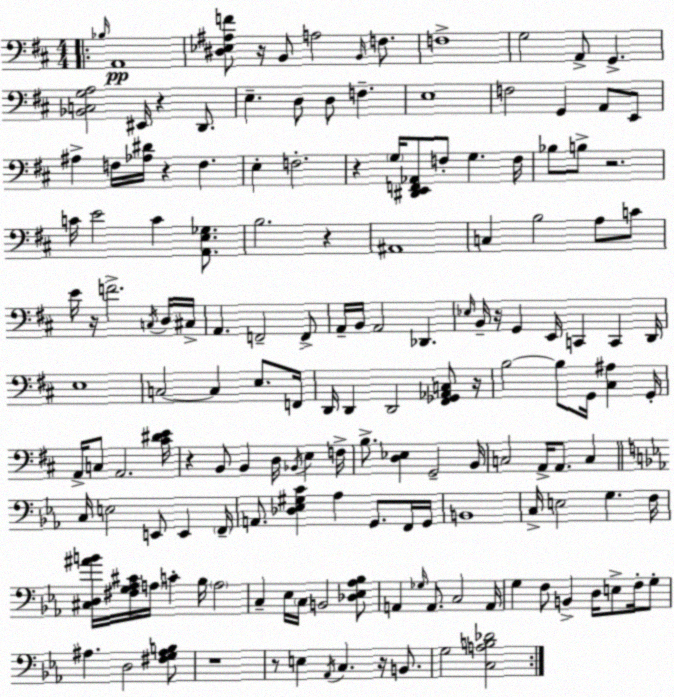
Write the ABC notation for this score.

X:1
T:
M:4/4
L:1/8
K:D clef=bass
|: {_B,/2} !pp!A,,8 | [^D,_E,^A,=F] z/2 B,, =A,4 {B,,/2} =F,3/2 | !accent!=F,8 | G,4 !accent!A,, !accent!G,,3 |
[_B,,=C,G,A,]4 ^E,,/2 z2 D,,3/2 | !tenuto!E,3 D, D, !tenuto!=F,3 | E,8 | =F,4 G,,2 A,, E,, |
!accent!^A,2 =F,/2 [_A,^D]/2 z2 =F,3 | .E,2 .=F,6 | z2 G,/2 [^D,,E,,=F,,_A,,] .=F, G,3 =F,/2 | _B, !accent!=B, z6 |
=C/2 E4 =C2 [A,,E,_G,]3/2 | B,6 z2 | ^A,,8 | =C,2 B,4 A, =C |
E/2 z/2 !accent!=F6 {/=C,/2} D,/2 !accent!^C,/2 | A,,3 !tenuto!=F,,4 !accent!=F,, | !tenuto!A,,/2 B,,/2 A,,4 _D,,3 | {_E,/2} !tenuto!B,,/2 z/2 G,,2 =E,,/2 =C,,2 =C,,2 D,,/2 |
E,8 | =C,4- =C,2 E,3/2 =F,,/2 | D,,/2 D,,2 D,,4 [F,,_G,,_A,,=C,] z/2 | B,4- B, G,,/2 [C,^A,]2 .G,,/2 |
!accent!A,,/2 =C, A,,6 [^C^DE]/2 | z2 B,, B,,2 D,/2 {/_B,,/2} E,2 !accent!=F,/2 | !accent!B,3/2 [D,_E,]2 !tenuto!G,,4 B,,/2 | =C,4 !accent!A,,/2 A,,3/2 =C,2 ||
K:Cm clef=bass
C,/2 =E,4 =E,, =E,,2 !tenuto!F,,/2 | =A,,3/2 [_D,E,^G,C]2 _A,2 =G,,3/2 F,,/2 =G,,/2 | =B,,8 | !accent!C,/2 =E,4 G,3 F,/2 |
[^C,D,^A=B]/2 [^F,G,_A,^C]/2 =A,/2 .=C2 _B,/2 =A,4 | !tenuto!C,2 E,/2 C,/2 =B,,4 [_D,E,A,_B,] | =A,,2 {_G,/2} =A,,3/2 C,4 =A,,/2 | G,2 F, !accent!=B,,2 D,/2 !accent!=E, .F,/2 .G, |
^A,3 D,4 [^F,G,^A,=B,] | z8 | z =E,2 {/A,,/2} C,3 z/2 =B,,3/2 | G,4 [C,=A,=B,_D]4 :|